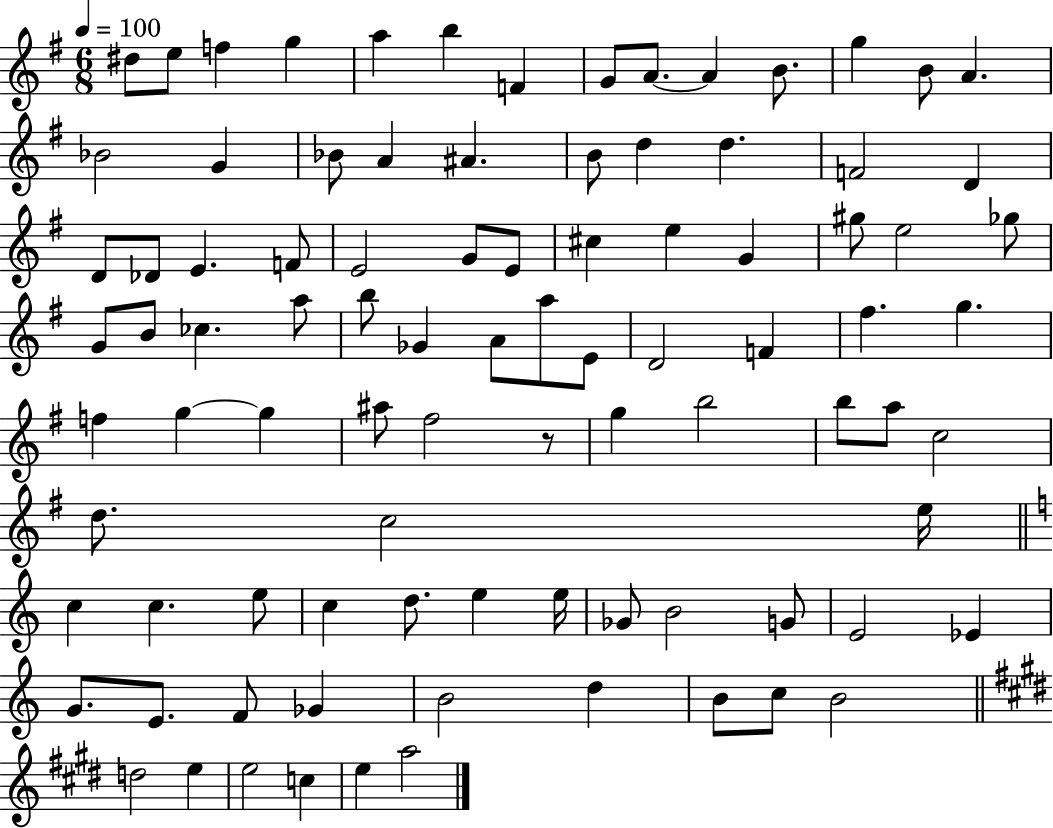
X:1
T:
M:6/8
L:1/8
Q:1/4=100
K:G
^d e =f2 g2 | a2 b2 =F2 | G A3/2- A2 B3/2 | g2 B A3 |
_B4 G2 | _B A2 ^A3 | B d2 d3 | =F4 D2 |
D _D E3 =F | E4 G E | ^c2 e2 G2 | ^g e4 _g |
G B _c3 a | b _G2 A a E | D4 =F2 | f3 g3 |
=f2 g2- g2 | ^a f4 z | g2 b4 | b a c4 |
d3/2 c4 e/2 ||
K:Am
c2 c3 e | c2 d3/2 e2 e/2 | _G B4 =G | E4 _E2 |
G3/2 E3/2 F _G2 | B4 d2 | B c B4 ||
K:E
=d4 e2 | e4 =c2 | e2 a4 |]